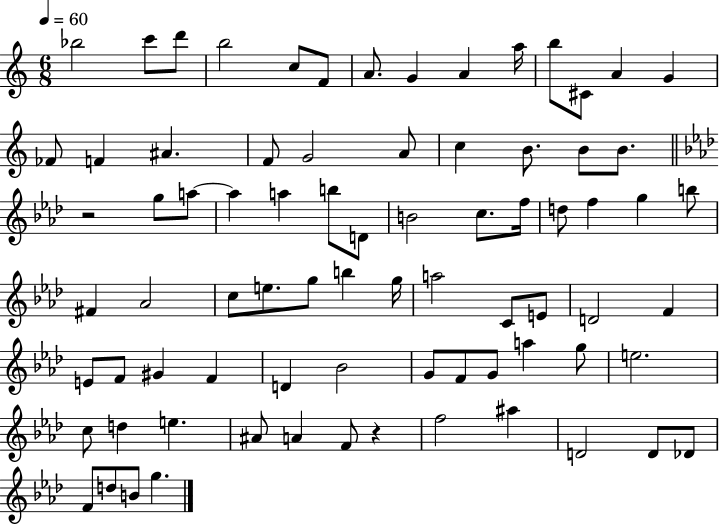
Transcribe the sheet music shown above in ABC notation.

X:1
T:
M:6/8
L:1/8
Q:1/4=60
K:C
_b4 c' d' | b4 c F | A3/2 G2 A2 a/2 | b ^C A2 G2 |
_F =F2 ^A3 | F G4 A | c2 B3/2 B B3/2 ||
K:Ab
z4 g =a- | =a2 =a2 =b =D | =B4 c3/2 f/2 | =d f2 g2 =b |
^F2 A4 | c =e3/2 g =b2 g/2 | =a4 C =E | =D4 F2 |
=E F ^G2 F2 | =D2 B4 | G F G =a2 g | =e6 |
c =d2 =e3 | ^A =A2 F z2 | f4 ^a2 | =D4 =D _D |
F =d =B g3 |]